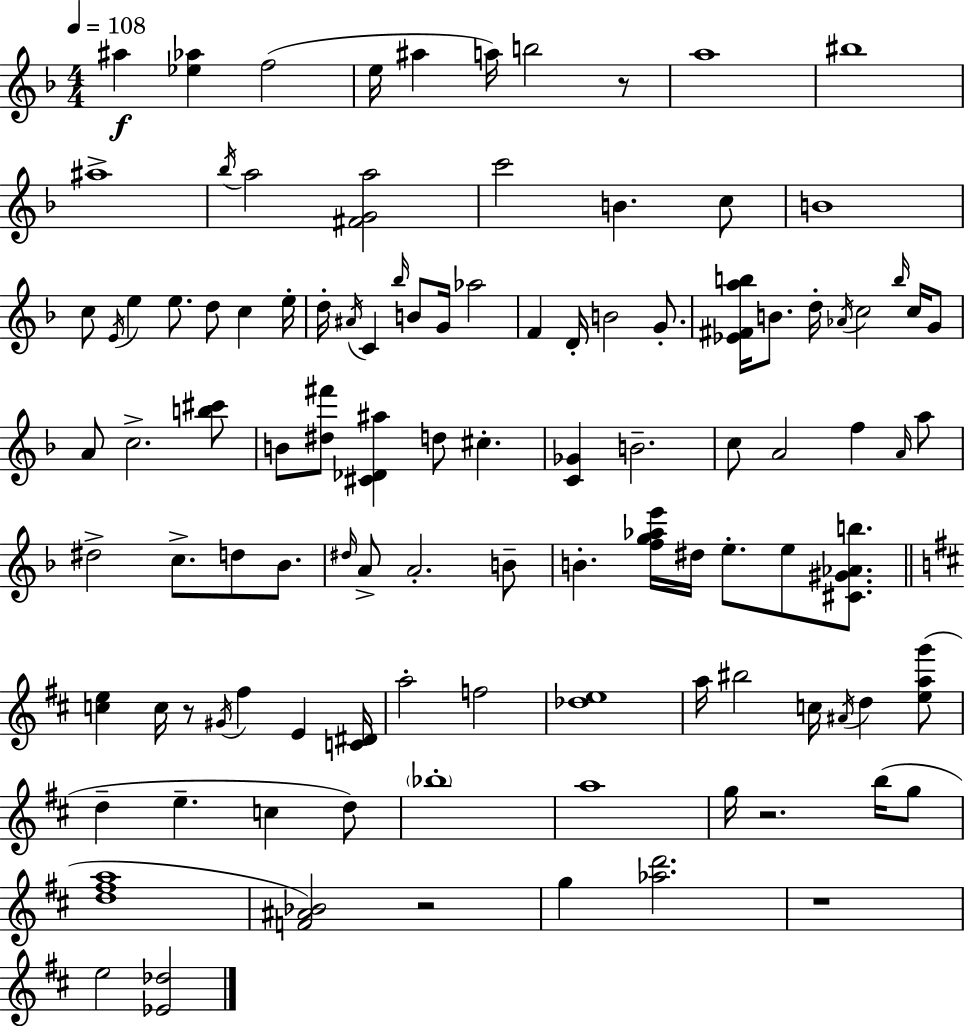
{
  \clef treble
  \numericTimeSignature
  \time 4/4
  \key f \major
  \tempo 4 = 108
  ais''4\f <ees'' aes''>4 f''2( | e''16 ais''4 a''16) b''2 r8 | a''1 | bis''1 | \break ais''1-> | \acciaccatura { bes''16 } a''2 <fis' g' a''>2 | c'''2 b'4. c''8 | b'1 | \break c''8 \acciaccatura { e'16 } e''4 e''8. d''8 c''4 e''16-. | d''16-. \acciaccatura { ais'16 } c'4 \grace { bes''16 } b'8 g'16 aes''2 | f'4 d'16-. b'2 g'8.-. | <ees' fis' a'' b''>16 b'8. d''16-. \acciaccatura { aes'16 } c''2 \grace { b''16 } c''16 g'8 | \break a'8 c''2.-> <b'' cis'''>8 | b'8 <dis'' fis'''>8 <cis' des' ais''>4 d''8 cis''4.-. | <c' ges'>4 b'2.-- | c''8 a'2 f''4 \grace { a'16 } a''8 | \break dis''2-> c''8.-> d''8 bes'8. | \grace { dis''16 } a'8-> a'2.-. b'8-- | b'4.-. <f'' g'' aes'' e'''>16 dis''16 e''8.-. e''8 <cis' gis' aes' b''>8. | \bar "||" \break \key b \minor <c'' e''>4 c''16 r8 \acciaccatura { gis'16 } fis''4 e'4 <c' dis'>16 | a''2-. f''2 | <des'' e''>1 | a''16 bis''2 c''16 \acciaccatura { ais'16 } d''4 <e'' a'' g'''>8( | \break d''4-- e''4.-- c''4 d''8) | \parenthesize bes''1-. | a''1 | g''16 r2. b''16( g''8 | \break <d'' fis'' a''>1 | <f' ais' bes'>2) r2 | g''4 <aes'' d'''>2. | r1 | \break e''2 <ees' des''>2 | \bar "|."
}